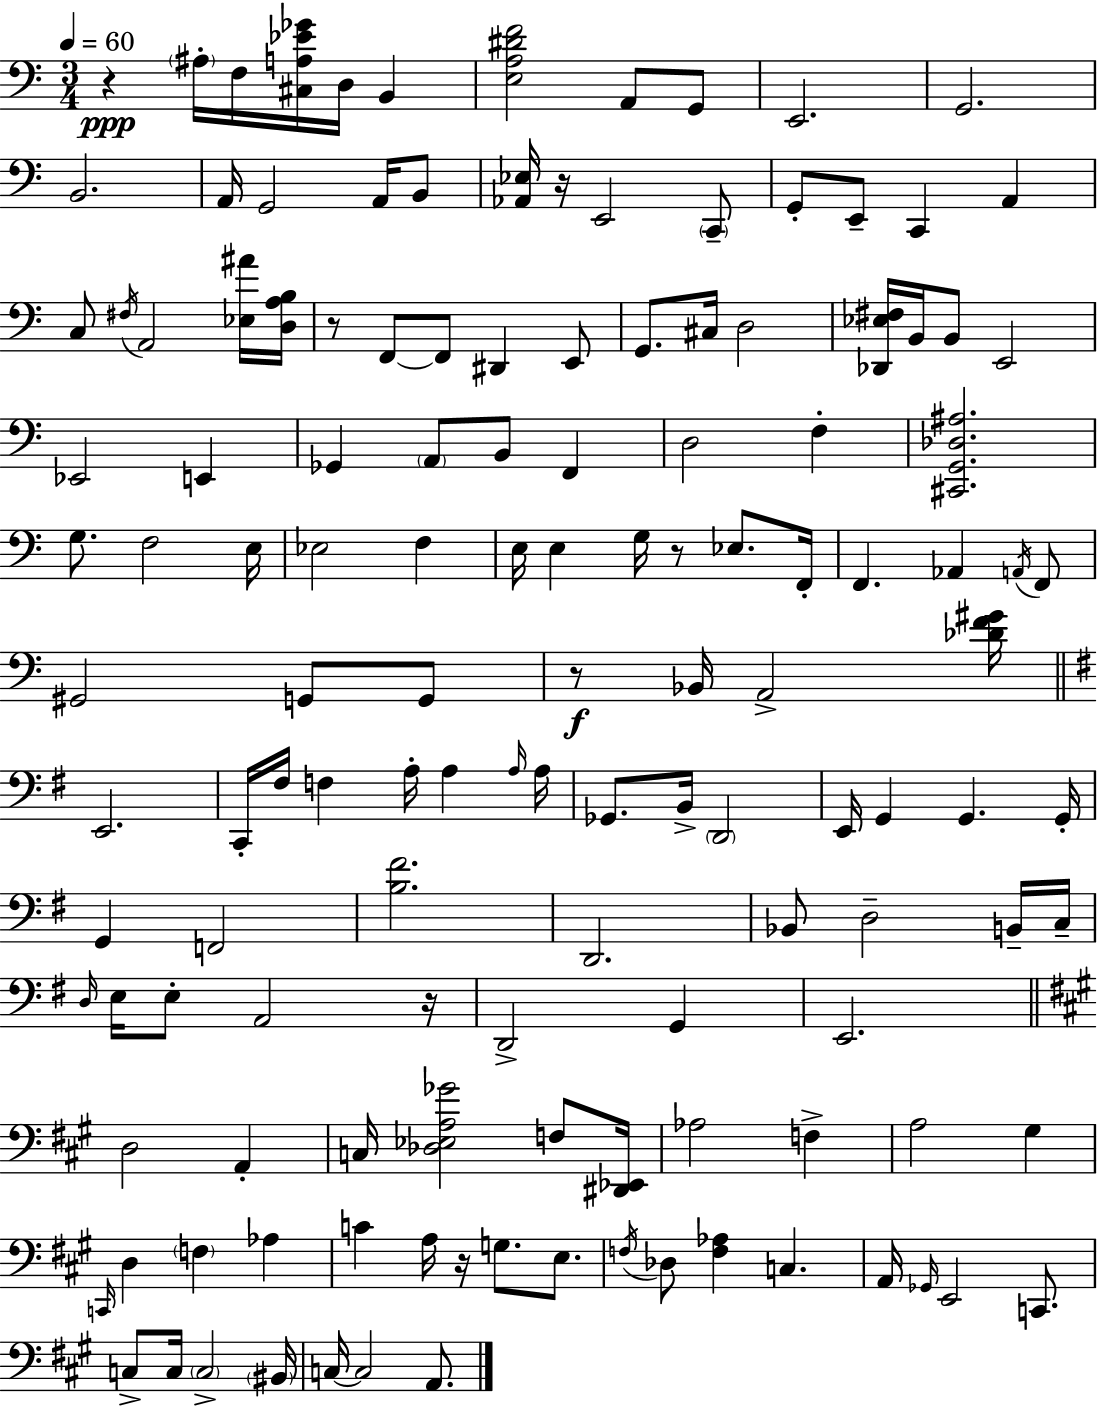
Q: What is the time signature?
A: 3/4